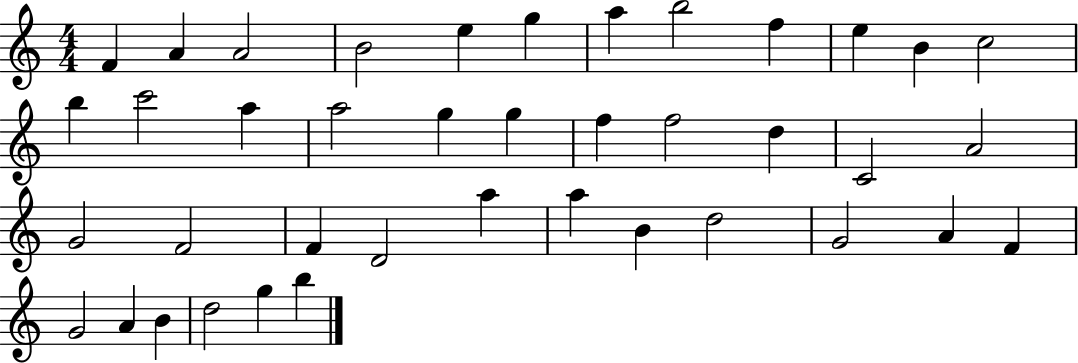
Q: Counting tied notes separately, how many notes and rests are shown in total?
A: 40